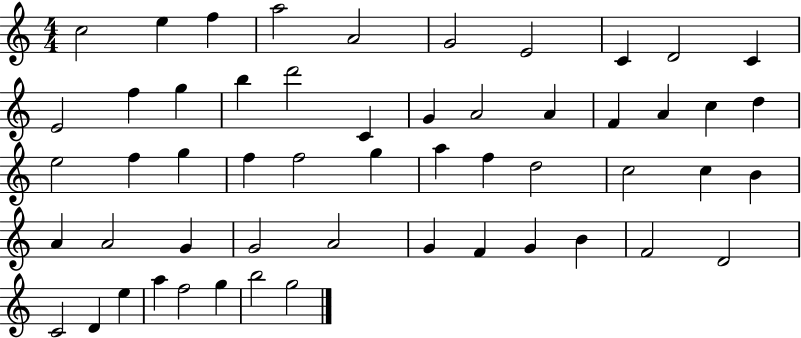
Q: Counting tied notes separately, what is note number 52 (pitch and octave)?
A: G5